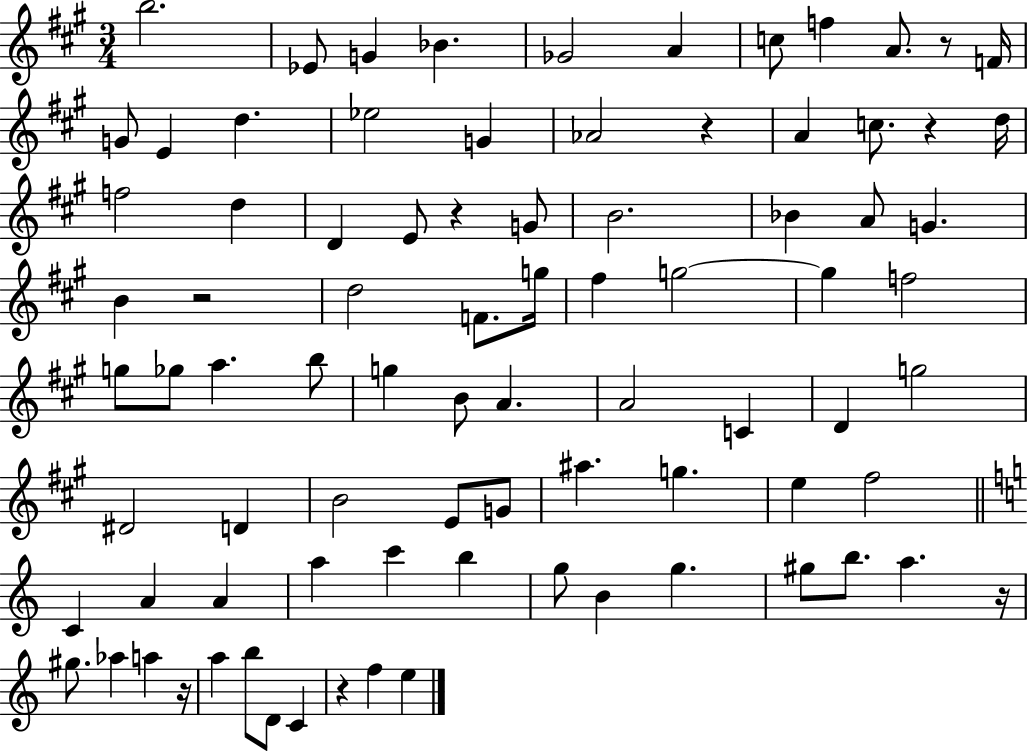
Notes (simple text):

B5/h. Eb4/e G4/q Bb4/q. Gb4/h A4/q C5/e F5/q A4/e. R/e F4/s G4/e E4/q D5/q. Eb5/h G4/q Ab4/h R/q A4/q C5/e. R/q D5/s F5/h D5/q D4/q E4/e R/q G4/e B4/h. Bb4/q A4/e G4/q. B4/q R/h D5/h F4/e. G5/s F#5/q G5/h G5/q F5/h G5/e Gb5/e A5/q. B5/e G5/q B4/e A4/q. A4/h C4/q D4/q G5/h D#4/h D4/q B4/h E4/e G4/e A#5/q. G5/q. E5/q F#5/h C4/q A4/q A4/q A5/q C6/q B5/q G5/e B4/q G5/q. G#5/e B5/e. A5/q. R/s G#5/e. Ab5/q A5/q R/s A5/q B5/e D4/e C4/q R/q F5/q E5/q